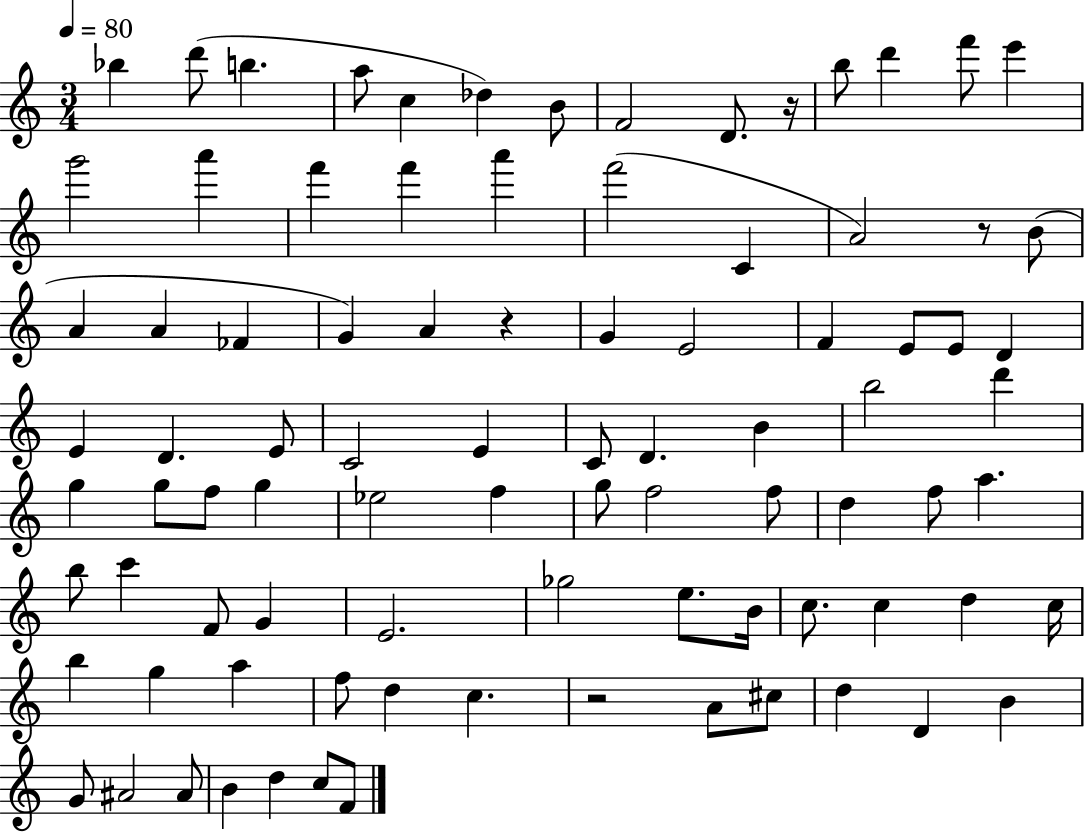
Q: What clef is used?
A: treble